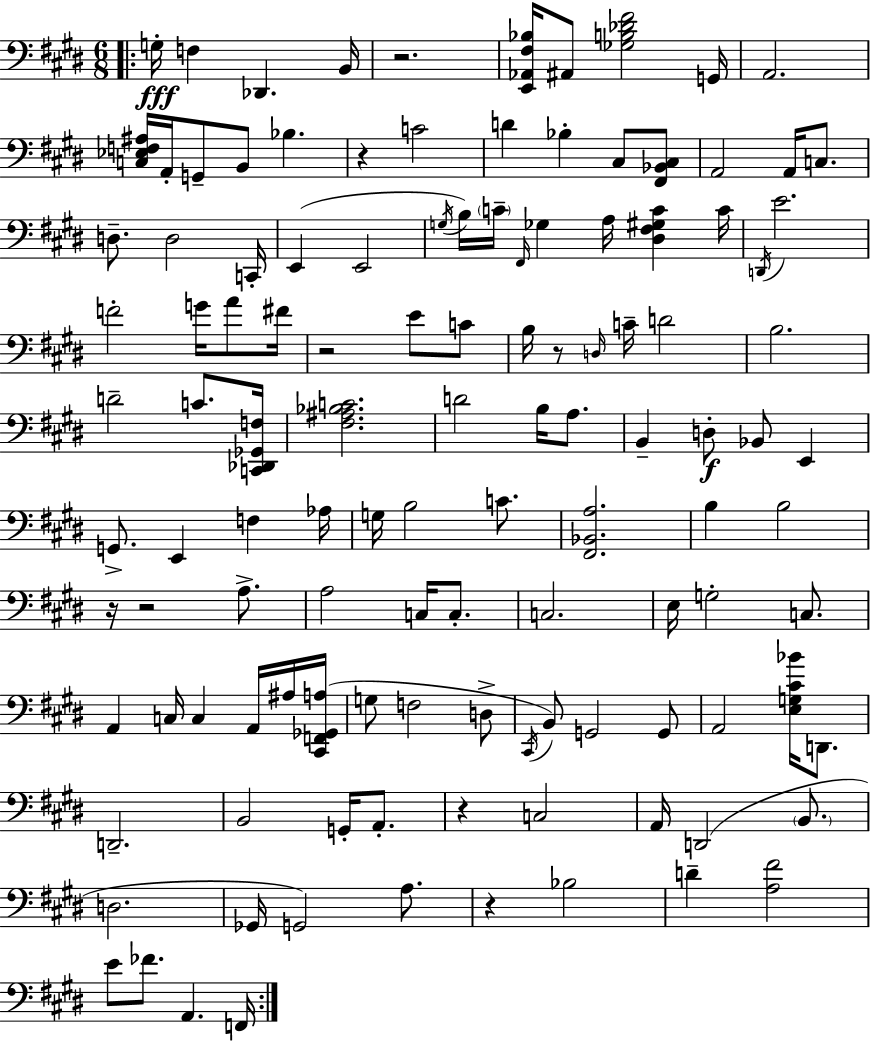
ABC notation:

X:1
T:
M:6/8
L:1/8
K:E clef=bass
|: !fff!.=G,/2 =F,2 _D,,3 B,,/2 | z6 | [E,,_A,,F,_B,]/2 ^A,, [_G,=B,_DF]4 =G,,/2 | A,,6 |
[=C,_E,=F,^A,]/2 .=A,,/2 !tenuto!=G,, B,, _B,3 | z2 =C4 | =D2 ._B,2 C, [F,,_B,,C,] | A,,4 A,,/2 =C,3/2 |
!tenuto!=D,3/2 =D,4 .=C,,/2 | (E,,2 E,,4 | {/=G,/2} B,/2) !tenuto!=C/2 {F,,/2} _G,2 A,/2 [D,F,^G,=C]2 =C/2 | {/=D,,/2} E6 |
.=F4 =G/2 A ^F/2 | z4 E =C | B,/2 z {=D,/2} !tenuto!=C/2 =D4 | B,6 |
!tenuto!=D4 =C3/2 [=C,,_D,,_G,,=F,]/2 | [F,^A,_B,=C]6 | =D4 B,/2 A,3/2 | !tenuto!B,,2 !f!.=D, _B,, E,,2 |
!accent!=G,,3/2 E,,2 =F,2 _A,/2 | =G,/2 B,4 =C3/2 | [F,,_B,,A,]6 | B,2 B,4 |
z/2 z4 !accent!A,3/2 | A,4 =C,/2 .=C,3/2 | =C,6 | E,/2 .=G,4 =C,3/2 |
A,,2 =C,/2 =C,2 A,,/2 ^A,/2 ([^C,,=F,,_G,,=A,]/2 | =G, =F,4 !accent!=D, | {/C,,/2} B,,) =G,,4 =G,, | A,,4 [E,=G,C_B]/2 =D,,3/2 |
!tenuto!=D,,6 | B,,4 .=G,,/2 .A,,3/2 | z2 =C,4 | A,,/2 (=D,,4 B,,3/2 |
=D,6 | _G,,/2 =G,,4) A,3/2 | z2 _B,4 | !tenuto!=D2 [A,F]4 |
E _F3/2 A,,3 =F,,/2 :|